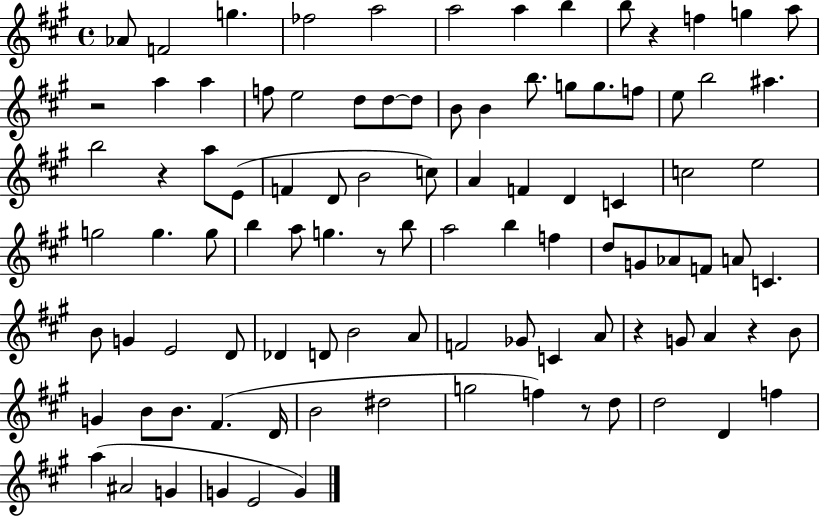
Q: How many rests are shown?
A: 7